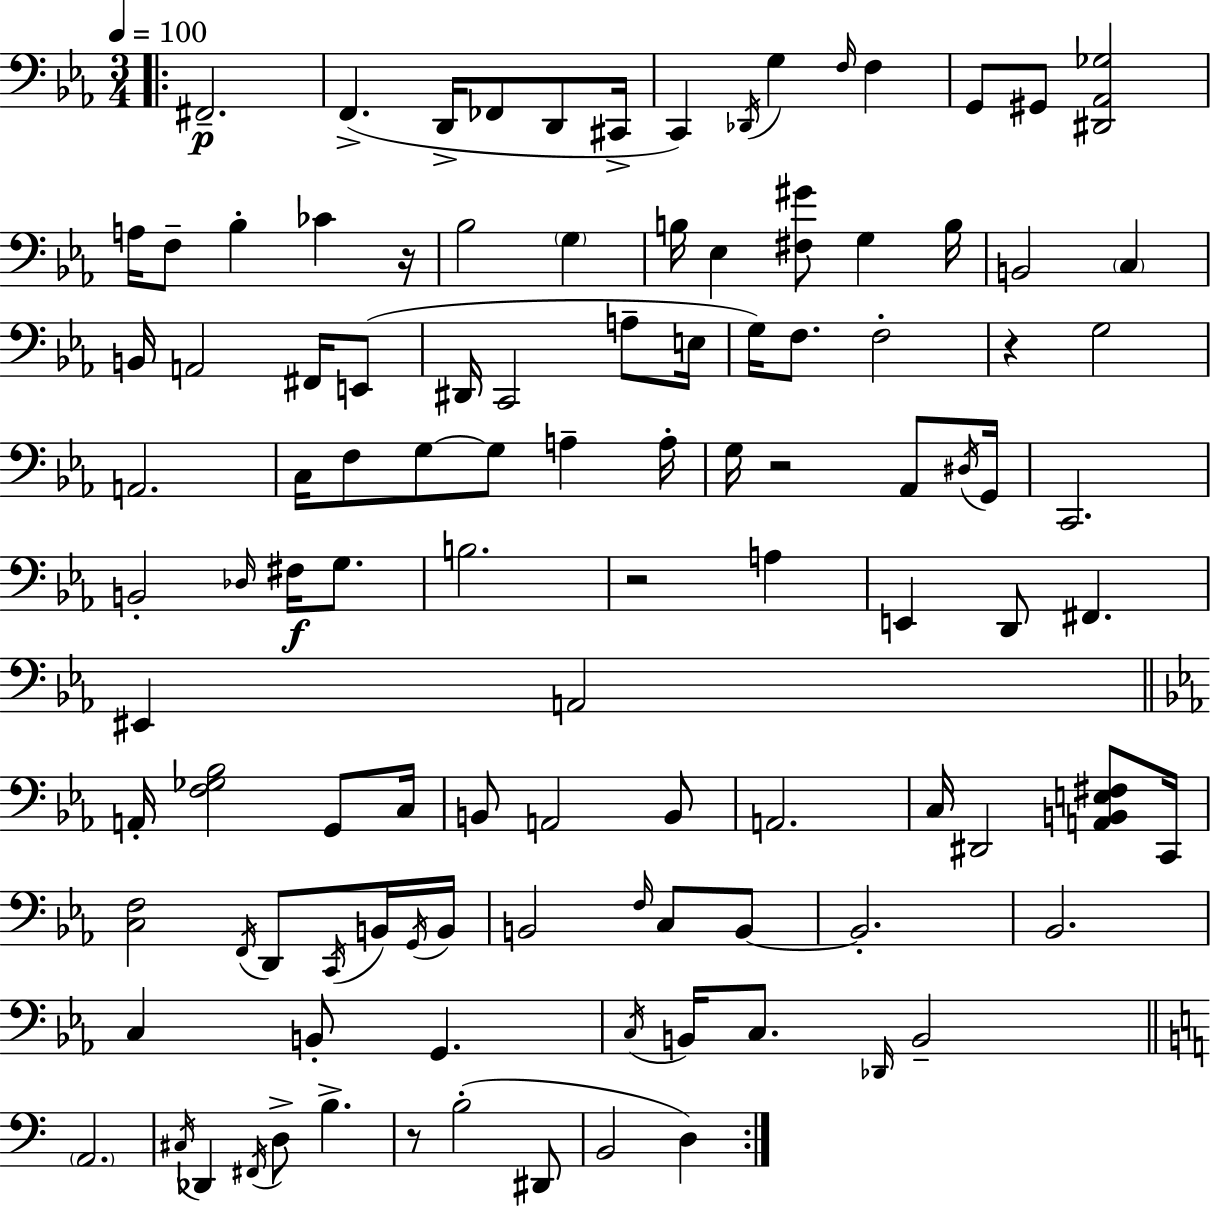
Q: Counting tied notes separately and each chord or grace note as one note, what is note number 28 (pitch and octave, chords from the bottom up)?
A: B2